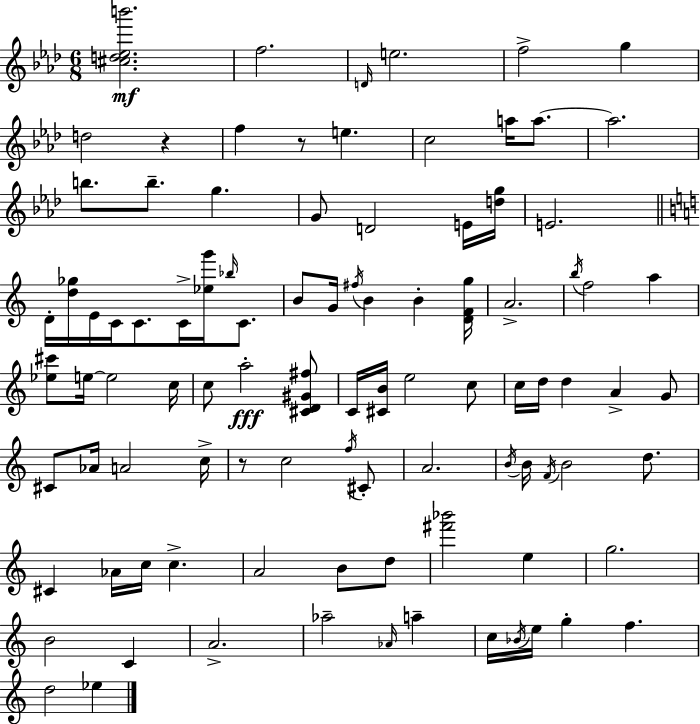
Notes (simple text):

[C#5,D5,Eb5,B6]/h. F5/h. {D4/s} E5/h. F5/h G5/q D5/h R/q F5/q R/e E5/q. C5/h A5/s A5/e. A5/h. B5/e. B5/e. G5/q. G4/e D4/h E4/s [D5,G5]/s E4/h. D4/s [D5,Gb5]/s E4/s C4/s C4/e. C4/s [Eb5,G6]/s {Bb5/s} C4/e. B4/e G4/s {F#5/s} B4/q B4/q [D4,F4,G5]/s A4/h. {B5/s} F5/h A5/q [Eb5,C#6]/e E5/s E5/h C5/s C5/e A5/h [C#4,D4,G#4,F#5]/e C4/s [C#4,B4]/s E5/h C5/e C5/s D5/s D5/q A4/q G4/e C#4/e Ab4/s A4/h C5/s R/e C5/h {F5/s} C#4/e A4/h. {B4/s} B4/s {F4/s} B4/h D5/e. C#4/q Ab4/s C5/s C5/q. A4/h B4/e D5/e [F#6,Bb6]/h E5/q G5/h. B4/h C4/q A4/h. Ab5/h {Ab4/s} A5/q C5/s {Bb4/s} E5/s G5/q F5/q. D5/h Eb5/q